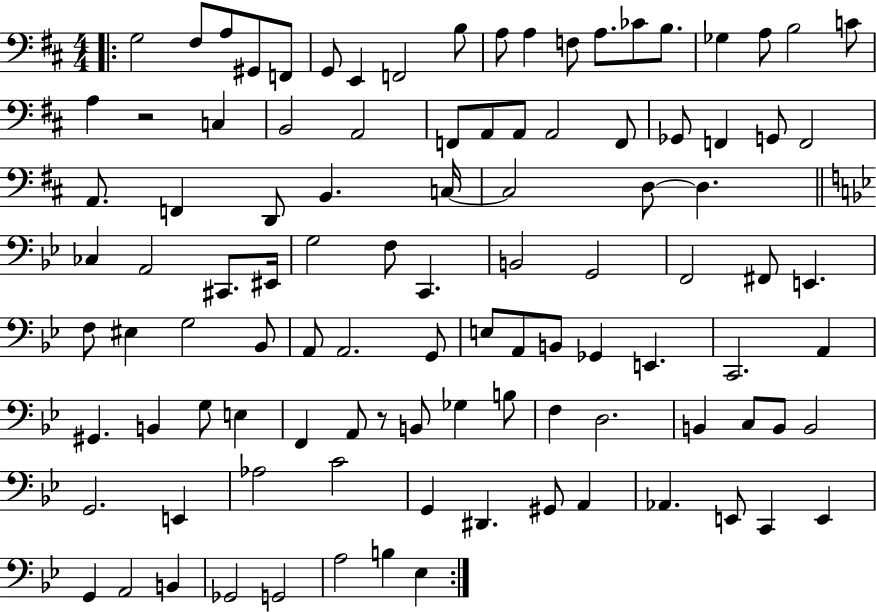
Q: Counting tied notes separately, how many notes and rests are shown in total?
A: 103